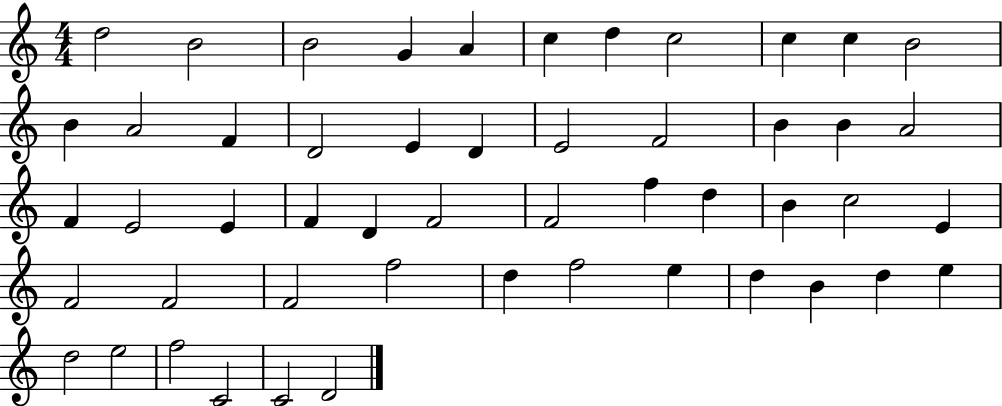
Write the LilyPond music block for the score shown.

{
  \clef treble
  \numericTimeSignature
  \time 4/4
  \key c \major
  d''2 b'2 | b'2 g'4 a'4 | c''4 d''4 c''2 | c''4 c''4 b'2 | \break b'4 a'2 f'4 | d'2 e'4 d'4 | e'2 f'2 | b'4 b'4 a'2 | \break f'4 e'2 e'4 | f'4 d'4 f'2 | f'2 f''4 d''4 | b'4 c''2 e'4 | \break f'2 f'2 | f'2 f''2 | d''4 f''2 e''4 | d''4 b'4 d''4 e''4 | \break d''2 e''2 | f''2 c'2 | c'2 d'2 | \bar "|."
}